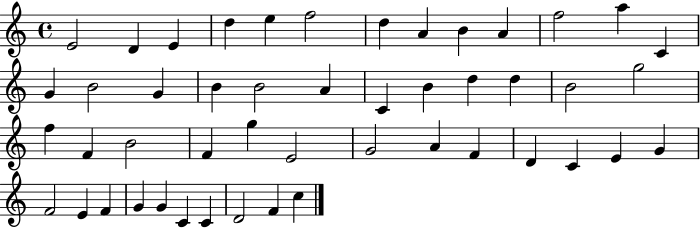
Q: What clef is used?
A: treble